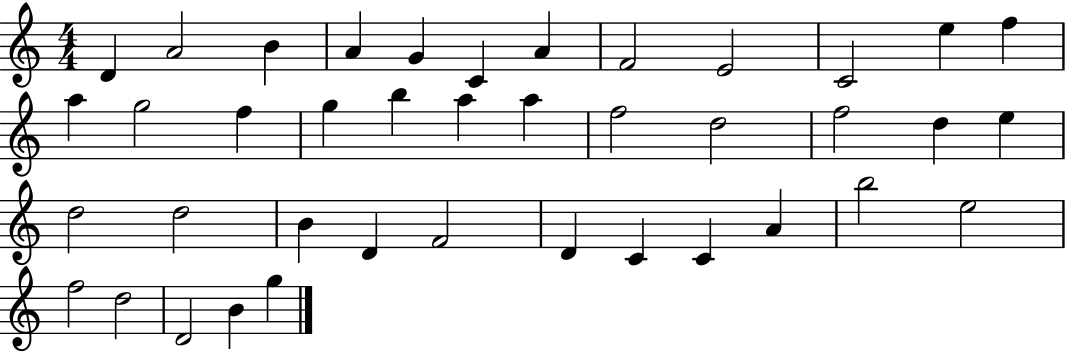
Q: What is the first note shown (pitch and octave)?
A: D4